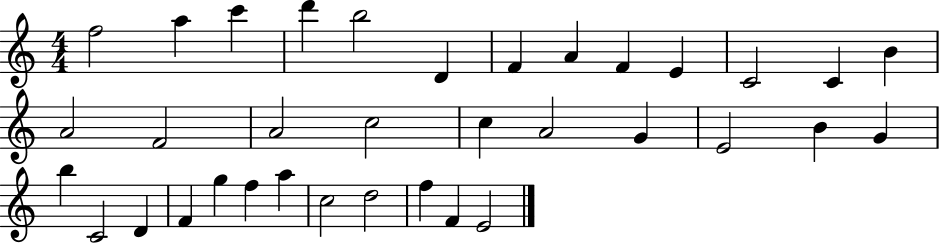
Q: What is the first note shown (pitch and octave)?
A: F5